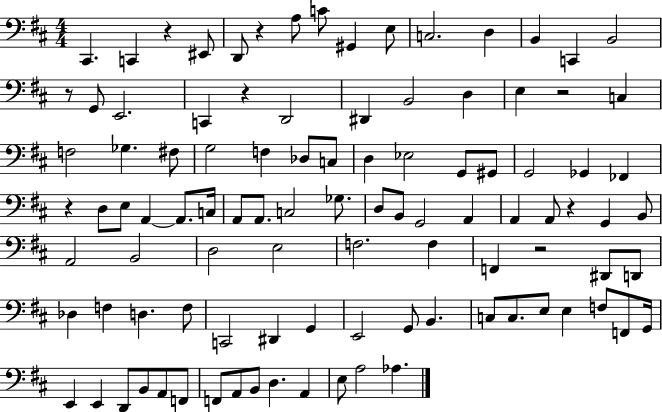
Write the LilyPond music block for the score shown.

{
  \clef bass
  \numericTimeSignature
  \time 4/4
  \key d \major
  cis,4. c,4 r4 eis,8 | d,8 r4 a8 c'8 gis,4 e8 | c2. d4 | b,4 c,4 b,2 | \break r8 g,8 e,2. | c,4 r4 d,2 | dis,4 b,2 d4 | e4 r2 c4 | \break f2 ges4. fis8 | g2 f4 des8 c8 | d4 ees2 g,8 gis,8 | g,2 ges,4 fes,4 | \break r4 d8 e8 a,4~ a,8. c16 | a,8 a,8. c2 ges8. | d8 b,8 g,2 a,4 | a,4 a,8 r4 g,4 b,8 | \break a,2 b,2 | d2 e2 | f2. f4 | f,4 r2 dis,8 d,8 | \break des4 f4 d4. f8 | c,2 dis,4 g,4 | e,2 g,8 b,4. | c8 c8. e8 e4 f8 f,8 g,16 | \break e,4 e,4 d,8 b,8 a,8 f,8 | f,8 a,8 b,8 d4. a,4 | e8 a2 aes4. | \bar "|."
}